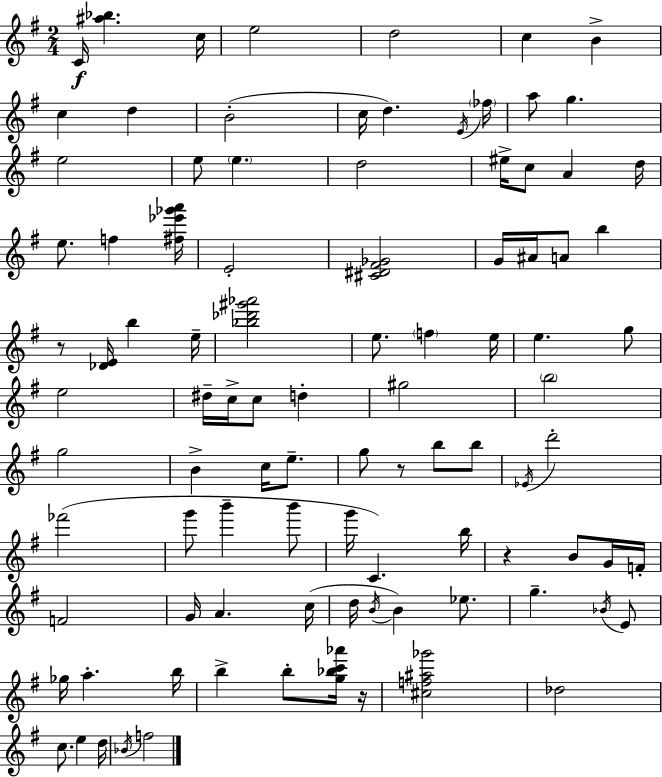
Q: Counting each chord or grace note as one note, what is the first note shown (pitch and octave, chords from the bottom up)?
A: C4